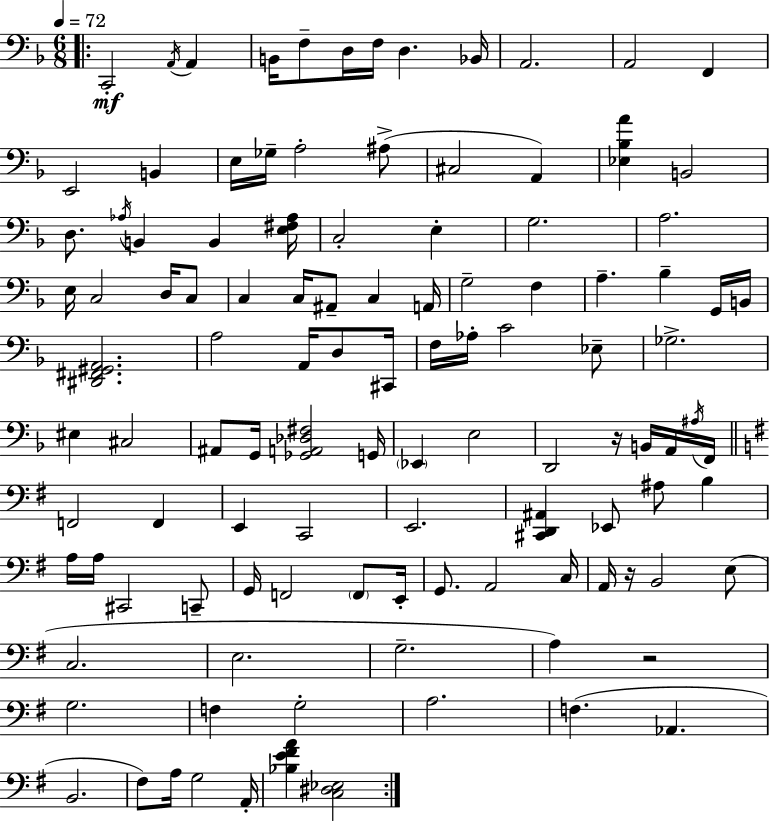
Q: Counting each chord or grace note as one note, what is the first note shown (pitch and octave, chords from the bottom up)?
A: C2